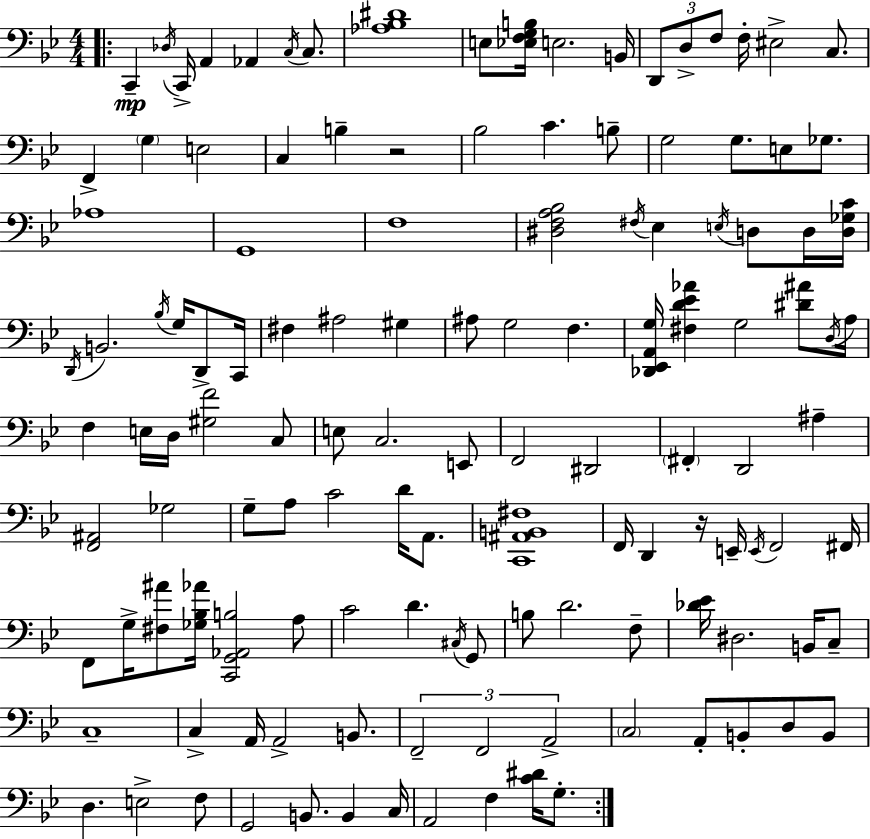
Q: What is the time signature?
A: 4/4